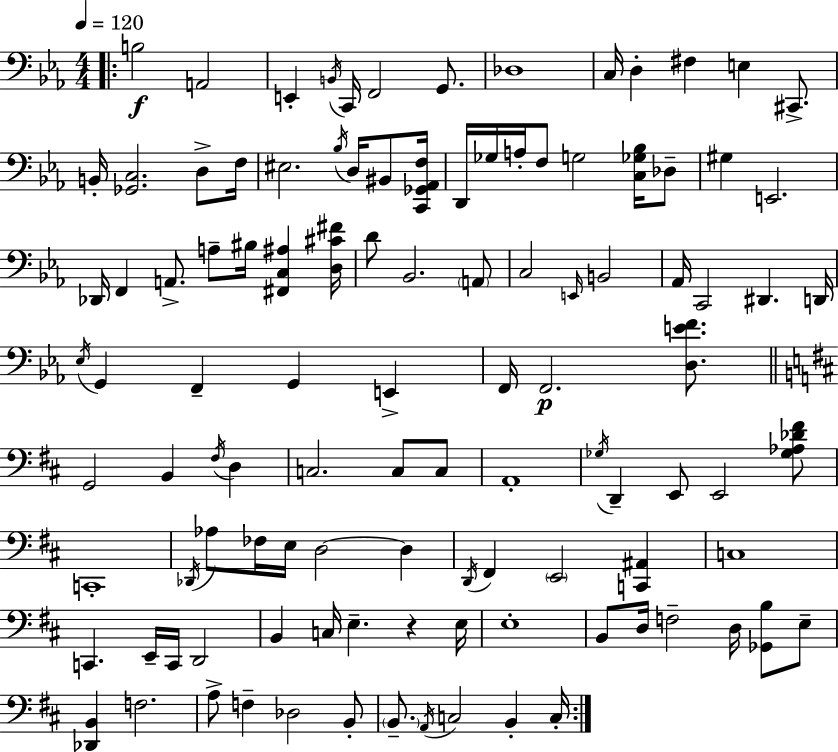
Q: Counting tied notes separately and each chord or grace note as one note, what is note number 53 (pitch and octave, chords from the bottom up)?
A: E2